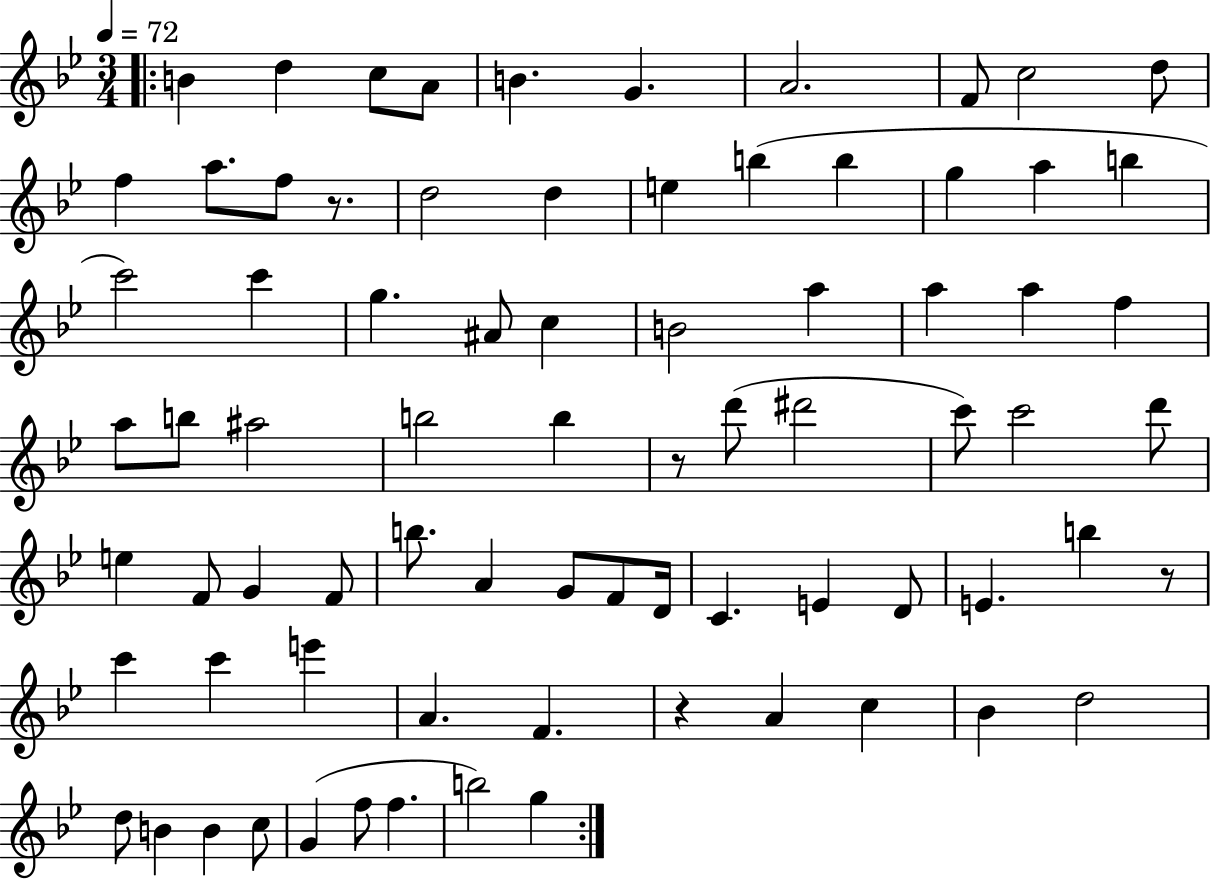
B4/q D5/q C5/e A4/e B4/q. G4/q. A4/h. F4/e C5/h D5/e F5/q A5/e. F5/e R/e. D5/h D5/q E5/q B5/q B5/q G5/q A5/q B5/q C6/h C6/q G5/q. A#4/e C5/q B4/h A5/q A5/q A5/q F5/q A5/e B5/e A#5/h B5/h B5/q R/e D6/e D#6/h C6/e C6/h D6/e E5/q F4/e G4/q F4/e B5/e. A4/q G4/e F4/e D4/s C4/q. E4/q D4/e E4/q. B5/q R/e C6/q C6/q E6/q A4/q. F4/q. R/q A4/q C5/q Bb4/q D5/h D5/e B4/q B4/q C5/e G4/q F5/e F5/q. B5/h G5/q